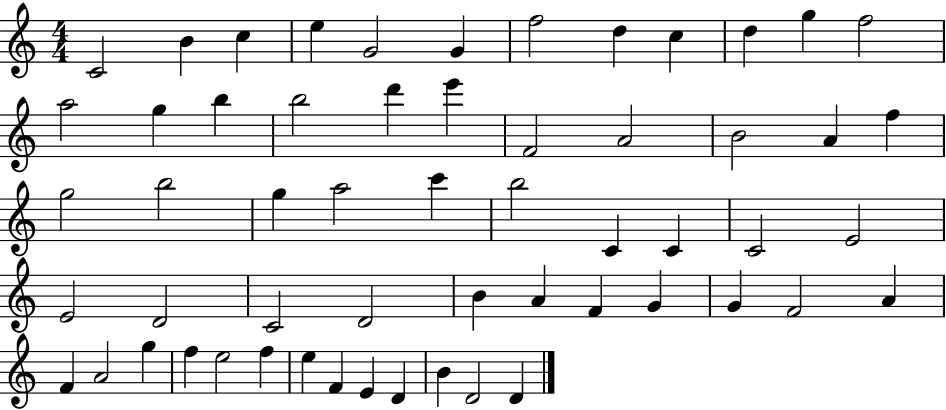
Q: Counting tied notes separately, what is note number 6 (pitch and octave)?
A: G4